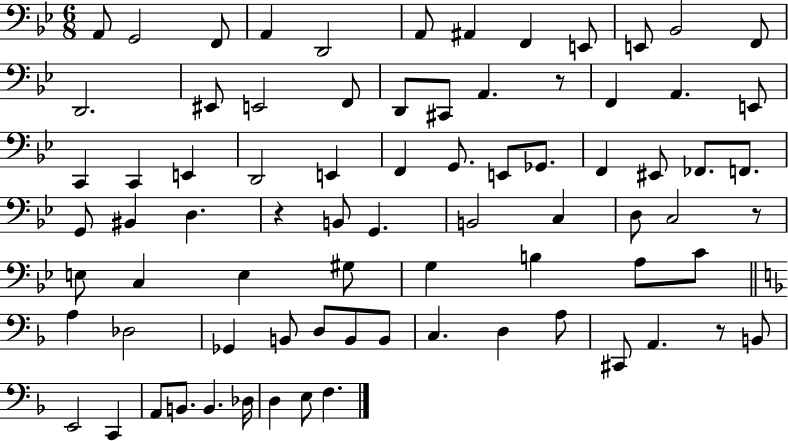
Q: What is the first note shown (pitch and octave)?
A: A2